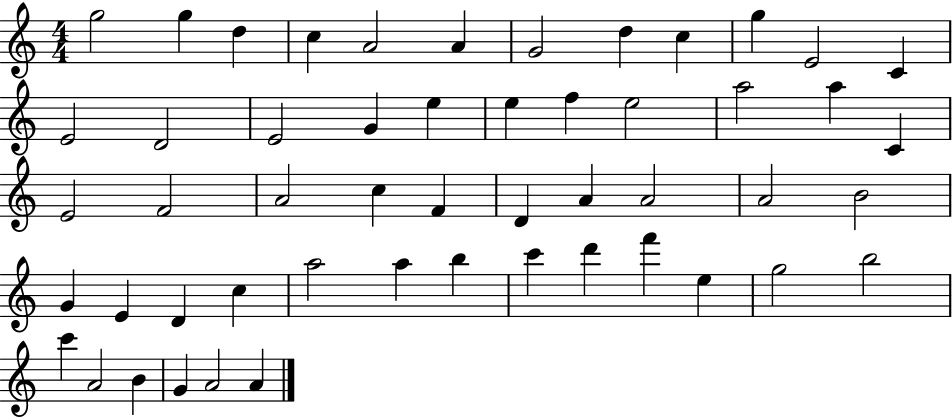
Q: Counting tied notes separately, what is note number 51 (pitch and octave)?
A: A4